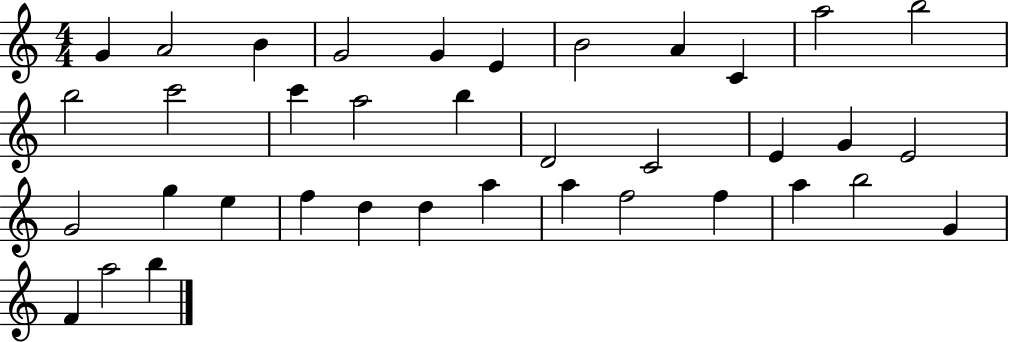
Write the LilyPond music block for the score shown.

{
  \clef treble
  \numericTimeSignature
  \time 4/4
  \key c \major
  g'4 a'2 b'4 | g'2 g'4 e'4 | b'2 a'4 c'4 | a''2 b''2 | \break b''2 c'''2 | c'''4 a''2 b''4 | d'2 c'2 | e'4 g'4 e'2 | \break g'2 g''4 e''4 | f''4 d''4 d''4 a''4 | a''4 f''2 f''4 | a''4 b''2 g'4 | \break f'4 a''2 b''4 | \bar "|."
}